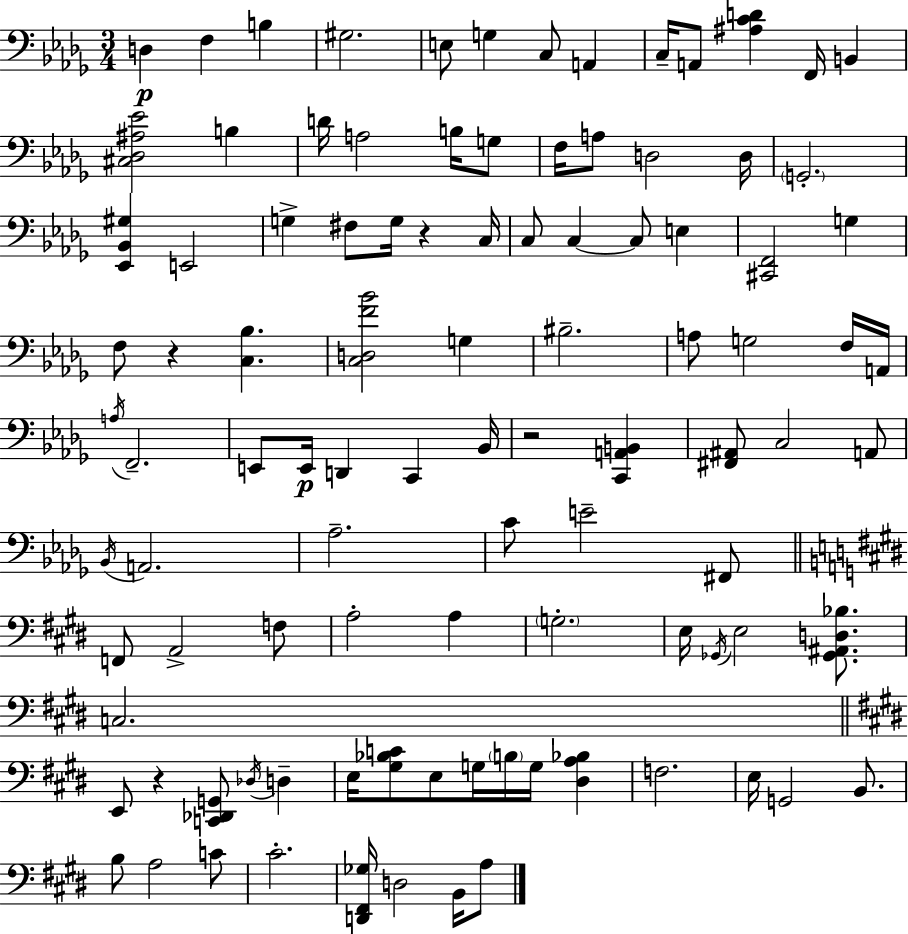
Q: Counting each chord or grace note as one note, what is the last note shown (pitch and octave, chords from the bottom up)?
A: A3